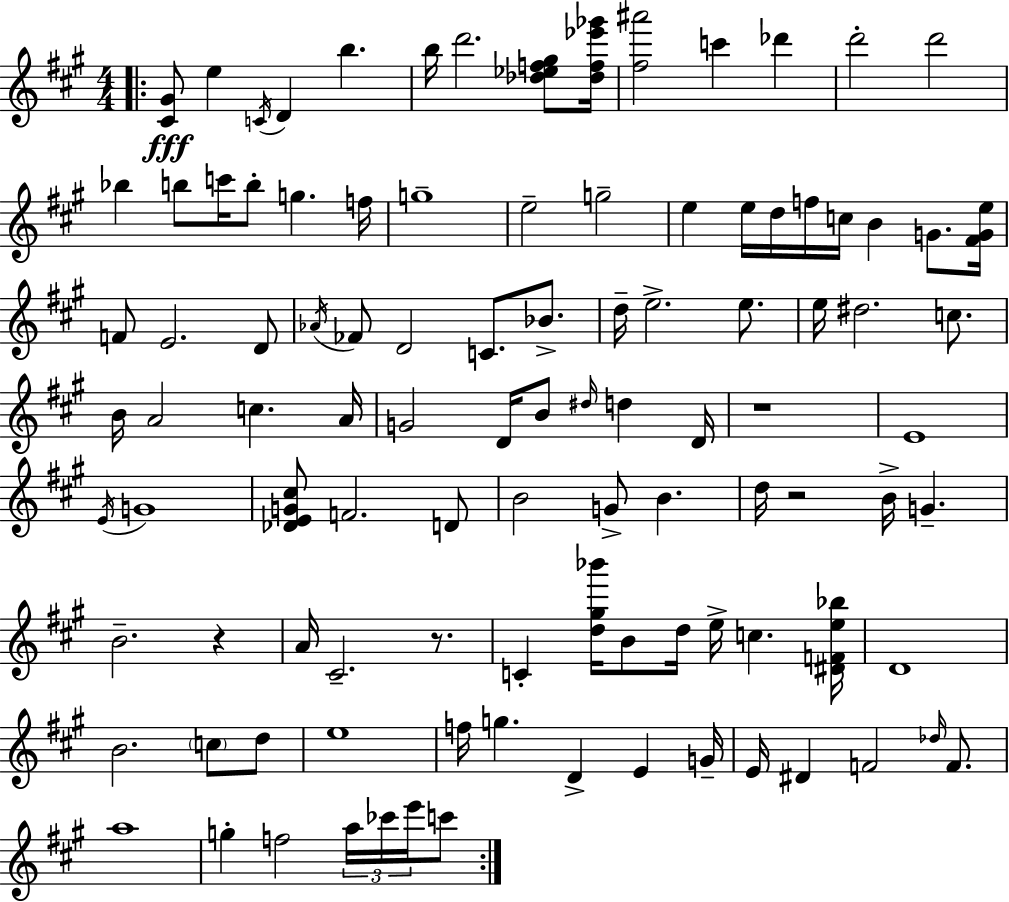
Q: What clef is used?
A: treble